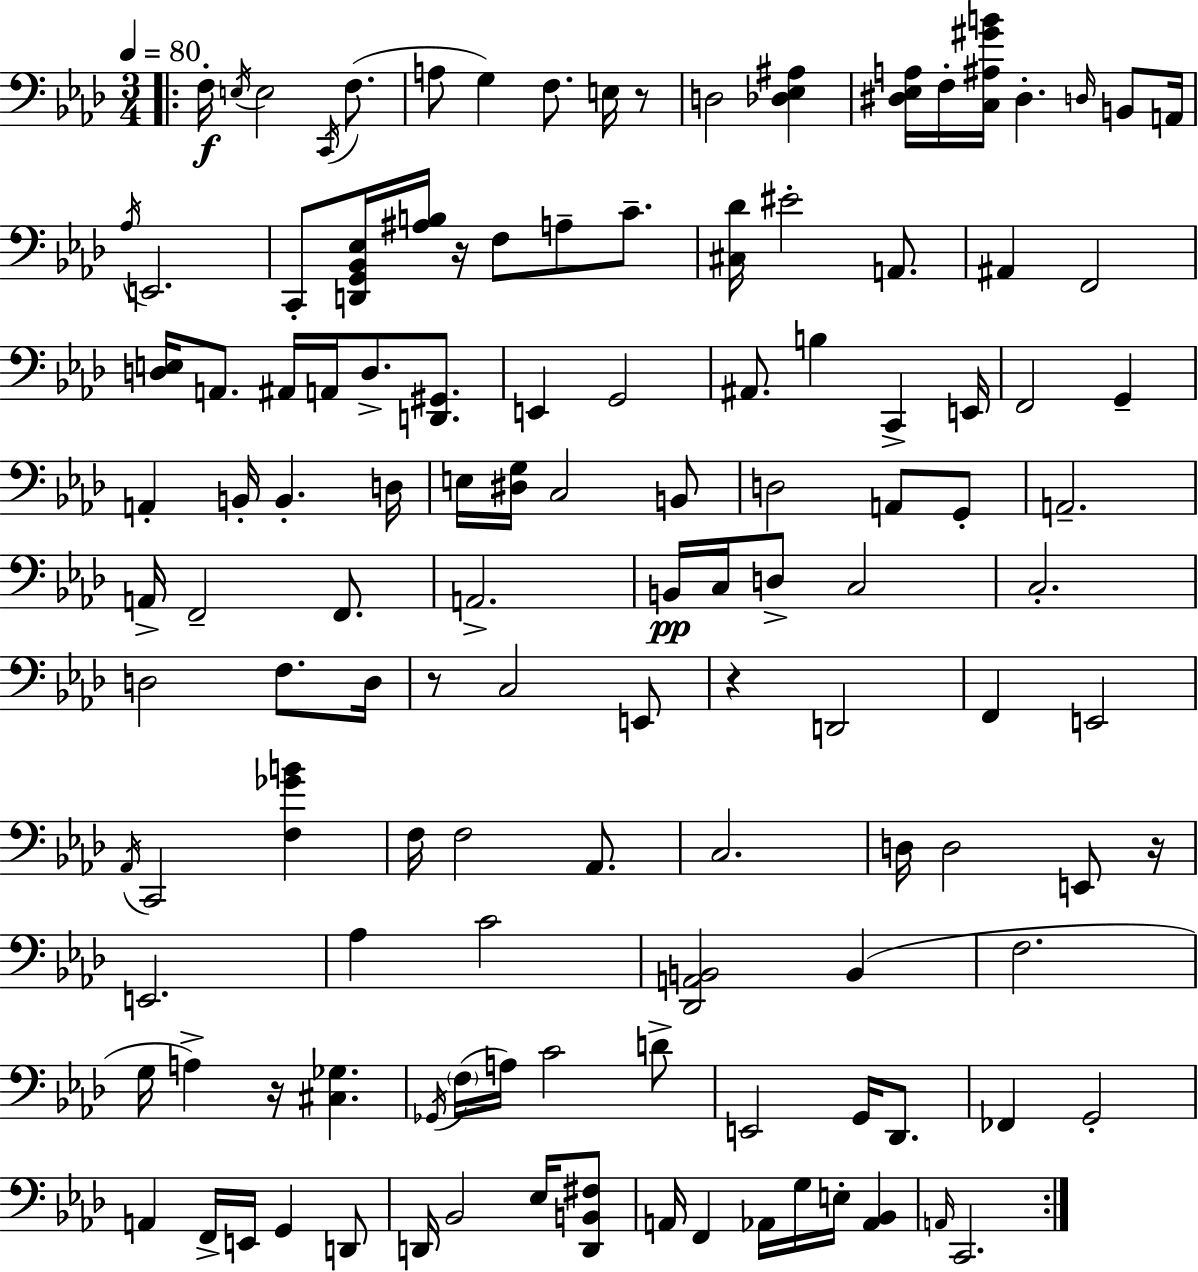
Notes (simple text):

F3/s {E3/s} E3/h {C2/s} F3/e. A3/e G3/q F3/e. E3/s R/e D3/h [Db3,Eb3,A#3]/q [D#3,Eb3,A3]/s F3/s [C3,A#3,G#4,B4]/s D#3/q. {D3/s} B2/e A2/s {Ab3/s} E2/h. C2/e [D2,G2,Bb2,Eb3]/s [A#3,B3]/s R/s F3/e A3/e C4/e. [C#3,Db4]/s E#4/h A2/e. A#2/q F2/h [D3,E3]/s A2/e. A#2/s A2/s D3/e. [D2,G#2]/e. E2/q G2/h A#2/e. B3/q C2/q E2/s F2/h G2/q A2/q B2/s B2/q. D3/s E3/s [D#3,G3]/s C3/h B2/e D3/h A2/e G2/e A2/h. A2/s F2/h F2/e. A2/h. B2/s C3/s D3/e C3/h C3/h. D3/h F3/e. D3/s R/e C3/h E2/e R/q D2/h F2/q E2/h {Ab2/s} C2/h [F3,Gb4,B4]/q F3/s F3/h Ab2/e. C3/h. D3/s D3/h E2/e R/s E2/h. Ab3/q C4/h [Db2,A2,B2]/h B2/q F3/h. G3/s A3/q R/s [C#3,Gb3]/q. {Gb2/s} F3/s A3/s C4/h D4/e E2/h G2/s Db2/e. Fb2/q G2/h A2/q F2/s E2/s G2/q D2/e D2/s Bb2/h Eb3/s [D2,B2,F#3]/e A2/s F2/q Ab2/s G3/s E3/s [Ab2,Bb2]/q {A2/s} C2/h.